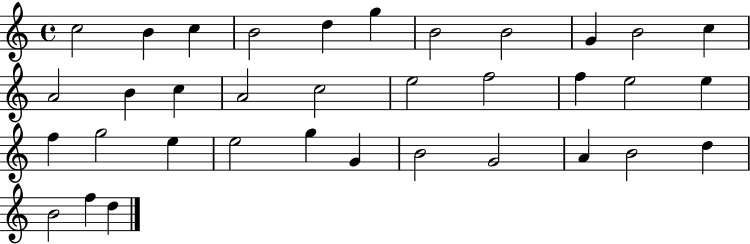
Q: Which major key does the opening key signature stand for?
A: C major